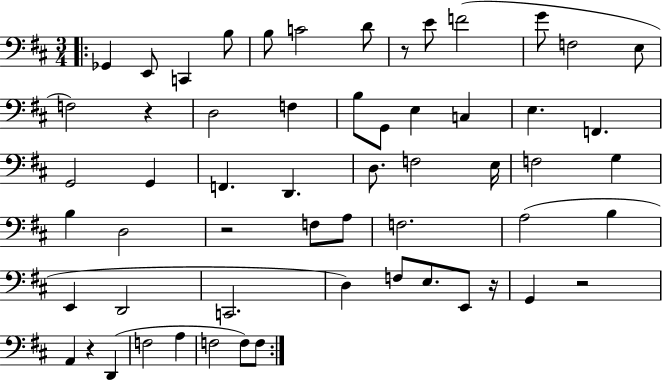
Gb2/q E2/e C2/q B3/e B3/e C4/h D4/e R/e E4/e F4/h G4/e F3/h E3/e F3/h R/q D3/h F3/q B3/e G2/e E3/q C3/q E3/q. F2/q. G2/h G2/q F2/q. D2/q. D3/e. F3/h E3/s F3/h G3/q B3/q D3/h R/h F3/e A3/e F3/h. A3/h B3/q E2/q D2/h C2/h. D3/q F3/e E3/e. E2/e R/s G2/q R/h A2/q R/q D2/q F3/h A3/q F3/h F3/e F3/e